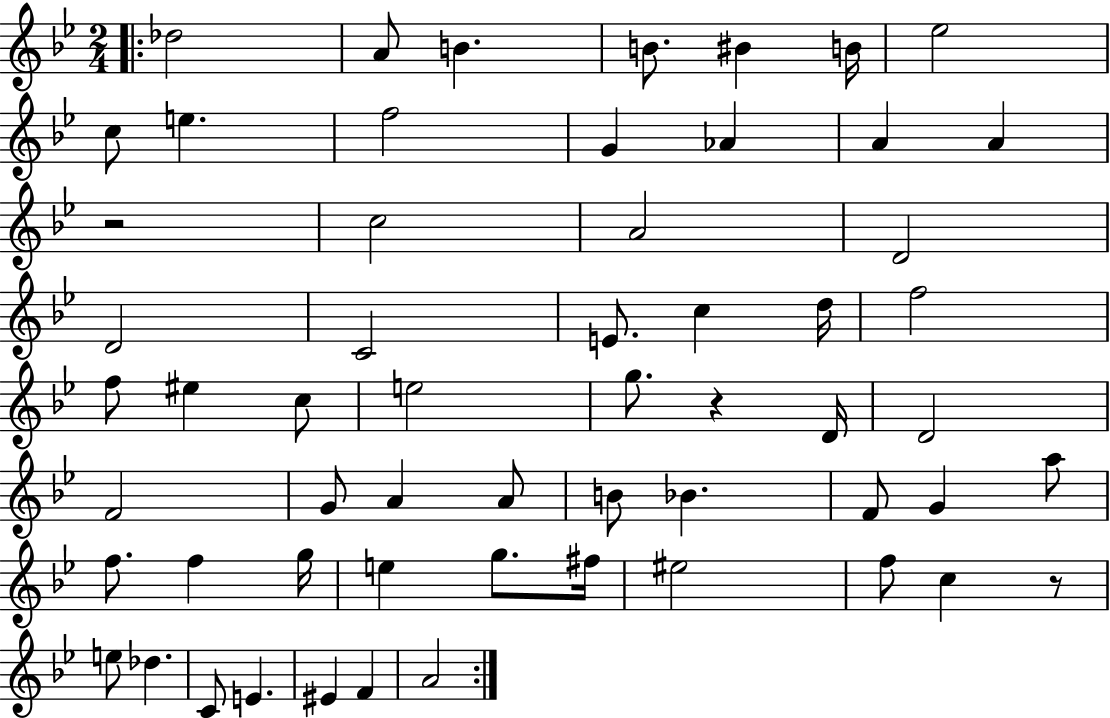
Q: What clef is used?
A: treble